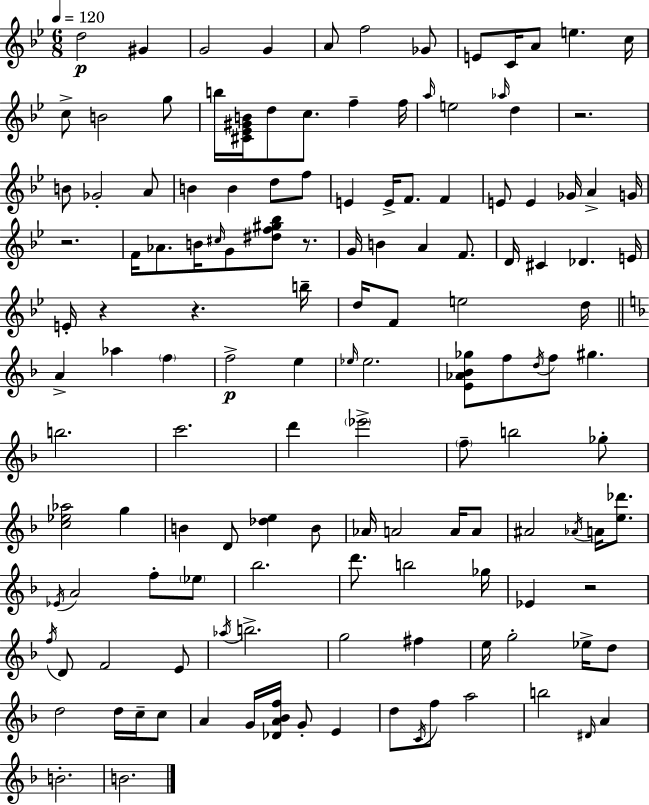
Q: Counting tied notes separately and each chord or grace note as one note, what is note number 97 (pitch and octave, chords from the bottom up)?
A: F5